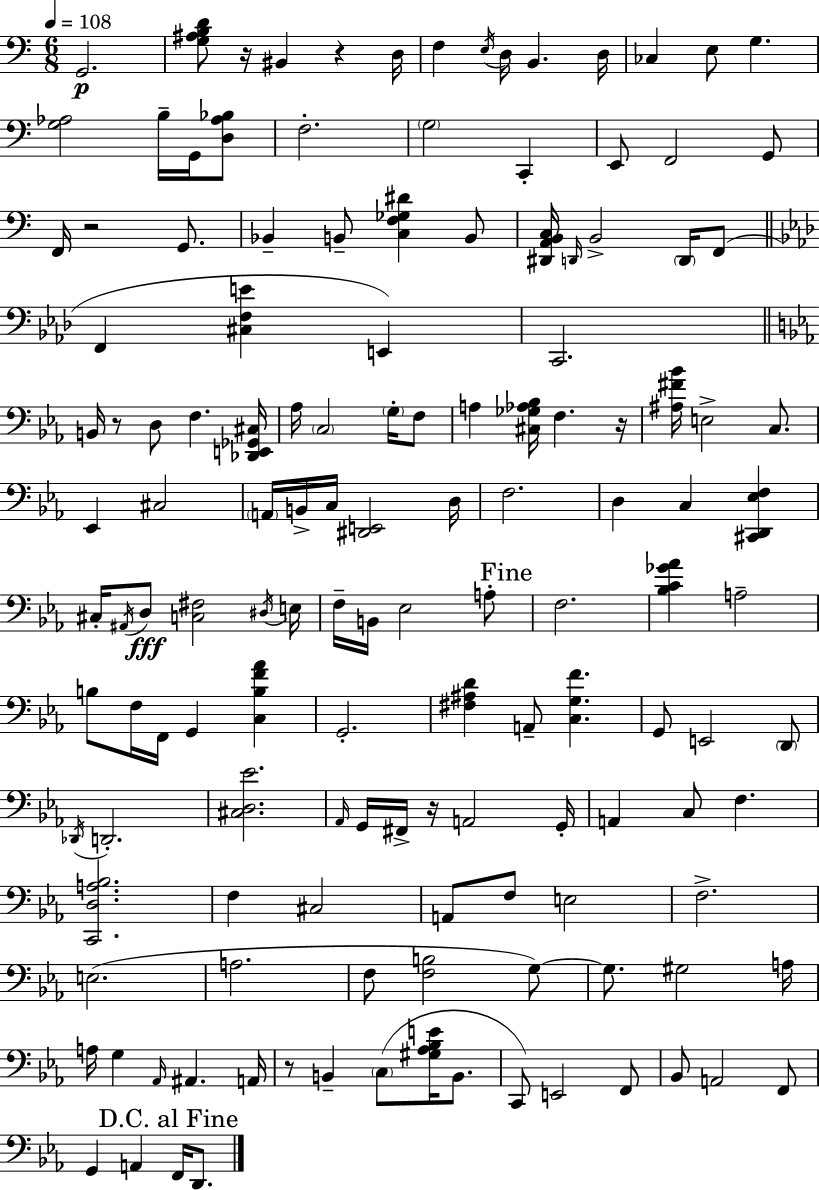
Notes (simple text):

G2/h. [G3,A#3,B3,D4]/e R/s B#2/q R/q D3/s F3/q {E3/s} D3/s B2/q. D3/s Cb3/q E3/e G3/q. [G3,Ab3]/h B3/s G2/s [D3,Ab3,Bb3]/e F3/h. G3/h C2/q E2/e F2/h G2/e F2/s R/h G2/e. Bb2/q B2/e [C3,F3,Gb3,D#4]/q B2/e [D#2,A2,B2,C3]/s {D2/s} B2/h D2/s F2/e F2/q [C#3,F3,E4]/q E2/q C2/h. B2/s R/e D3/e F3/q. [Db2,E2,Gb2,C#3]/s Ab3/s C3/h G3/s F3/e A3/q [C#3,Gb3,Ab3,Bb3]/s F3/q. R/s [A#3,F#4,Bb4]/s E3/h C3/e. Eb2/q C#3/h A2/s B2/s C3/s [D#2,E2]/h D3/s F3/h. D3/q C3/q [C#2,D2,Eb3,F3]/q C#3/s {A#2/s} D3/e [C3,F#3]/h {D#3/s} E3/s F3/s B2/s Eb3/h A3/e F3/h. [Bb3,C4,Gb4,Ab4]/q A3/h B3/e F3/s F2/s G2/q [C3,B3,F4,Ab4]/q G2/h. [F#3,A#3,D4]/q A2/e [C3,G3,F4]/q. G2/e E2/h D2/e {Db2/s} D2/h. [C#3,D3,Eb4]/h. {Ab2/s} G2/s F#2/s R/s A2/h G2/s A2/q C3/e F3/q. [C2,D3,A3,Bb3]/h. F3/q C#3/h A2/e F3/e E3/h F3/h. E3/h. A3/h. F3/e [F3,B3]/h G3/e G3/e. G#3/h A3/s A3/s G3/q {Ab2/s} A#2/q. A2/s R/e B2/q C3/e [G#3,Ab3,Bb3,E4]/s B2/e. C2/e E2/h F2/e Bb2/e A2/h F2/e G2/q A2/q F2/s D2/e.